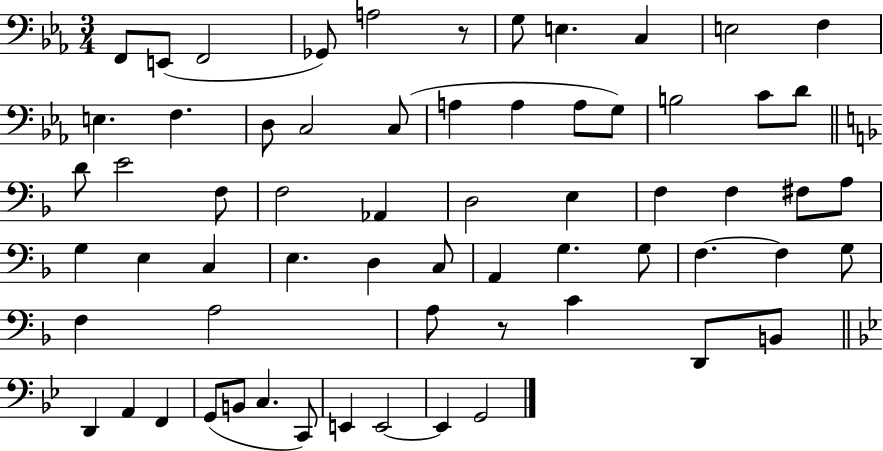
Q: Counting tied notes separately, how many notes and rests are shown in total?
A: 64